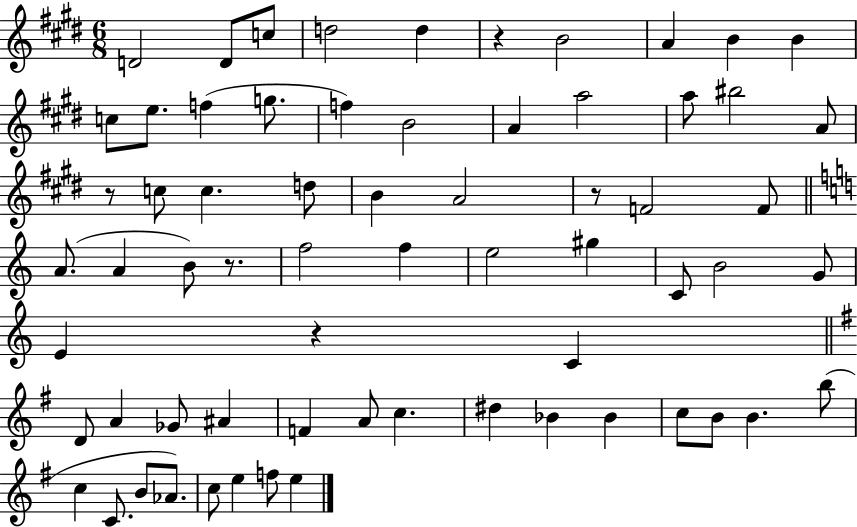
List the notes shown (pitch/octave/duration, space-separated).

D4/h D4/e C5/e D5/h D5/q R/q B4/h A4/q B4/q B4/q C5/e E5/e. F5/q G5/e. F5/q B4/h A4/q A5/h A5/e B#5/h A4/e R/e C5/e C5/q. D5/e B4/q A4/h R/e F4/h F4/e A4/e. A4/q B4/e R/e. F5/h F5/q E5/h G#5/q C4/e B4/h G4/e E4/q R/q C4/q D4/e A4/q Gb4/e A#4/q F4/q A4/e C5/q. D#5/q Bb4/q Bb4/q C5/e B4/e B4/q. B5/e C5/q C4/e. B4/e Ab4/e. C5/e E5/q F5/e E5/q